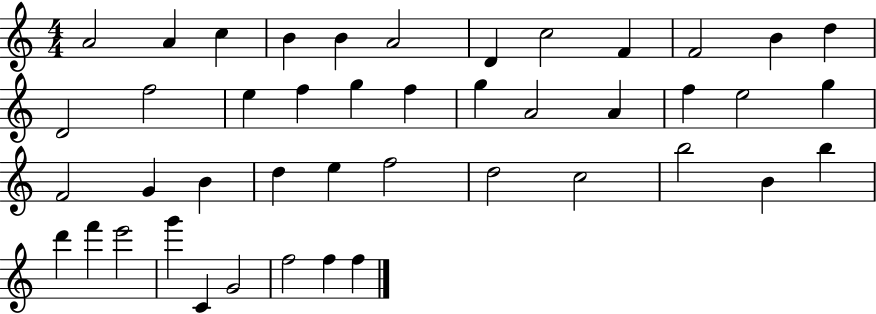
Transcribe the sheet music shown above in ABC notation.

X:1
T:
M:4/4
L:1/8
K:C
A4 A2 c2 | B2 B2 A4 | D2 c4 F2 | F4 B2 d2 |
D4 f4 | e2 f2 g2 f2 | g2 A4 A2 | f2 e4 g2 |
F4 G2 B2 | d2 e2 f4 | d4 c4 | b4 B2 b2 |
d'2 f'2 e'4 | g'2 C2 G4 | f4 f2 f2 |]